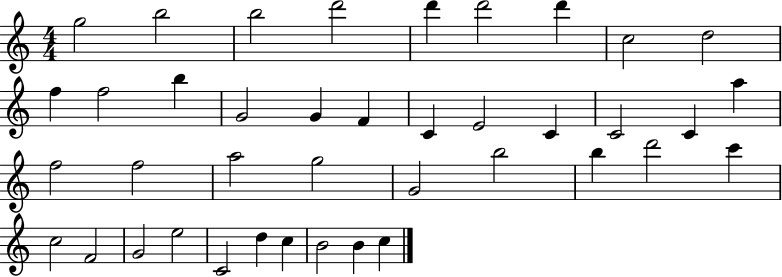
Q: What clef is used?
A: treble